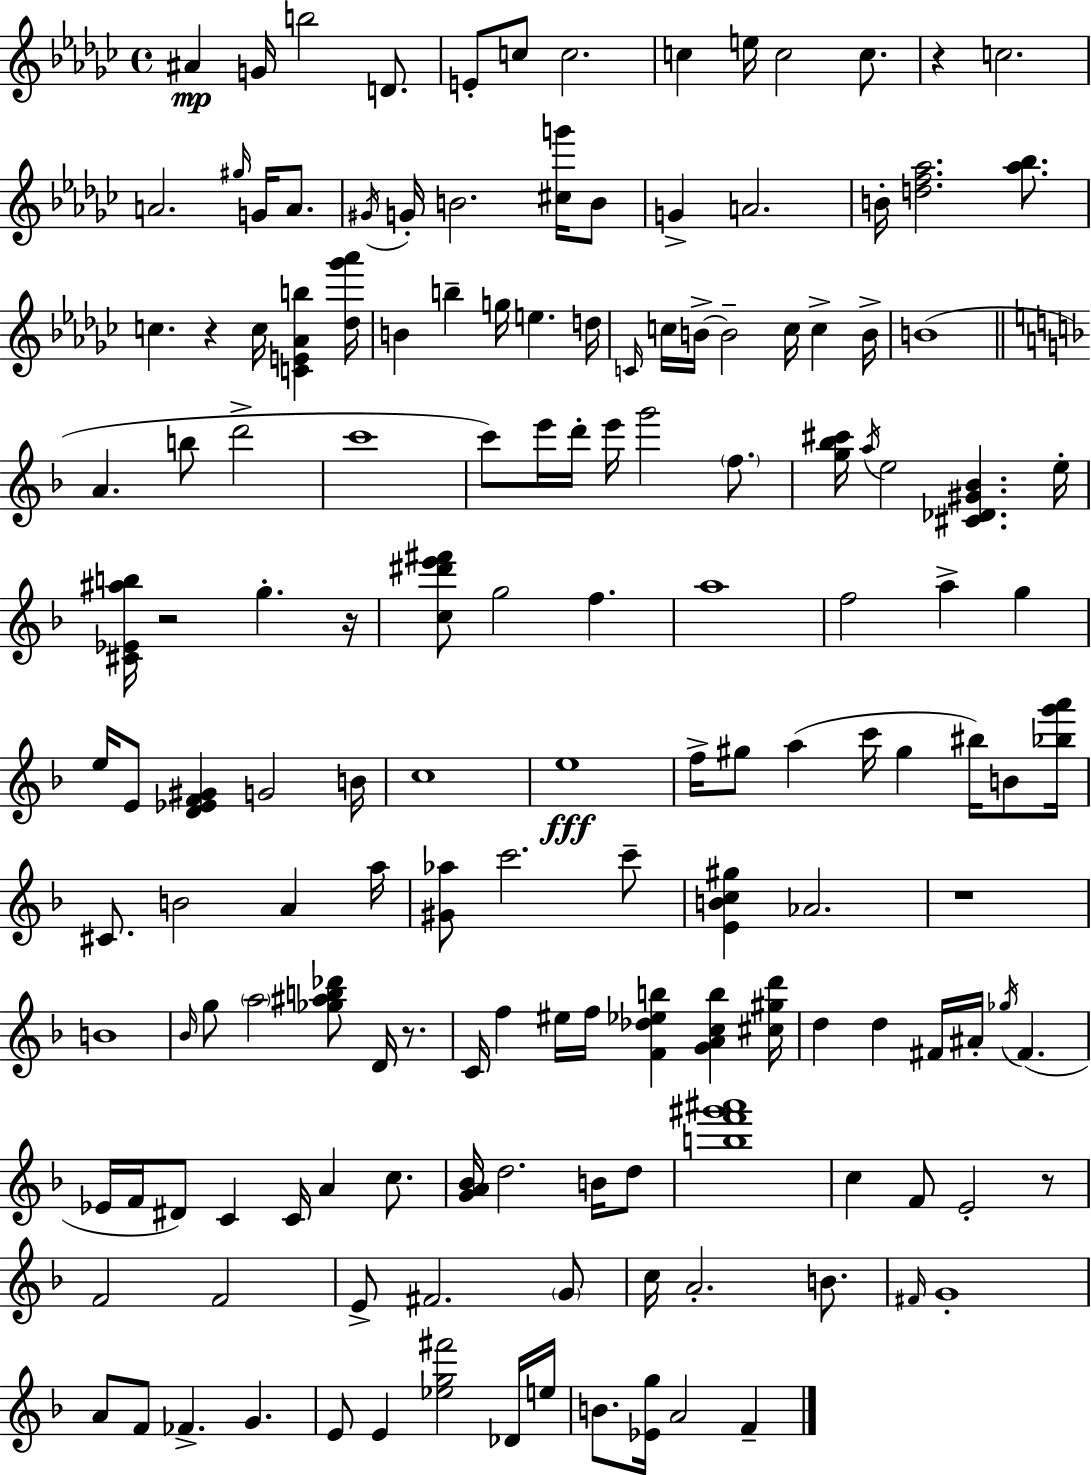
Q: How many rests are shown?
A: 7